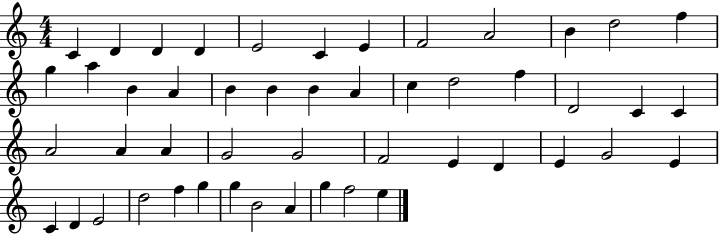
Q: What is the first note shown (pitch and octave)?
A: C4